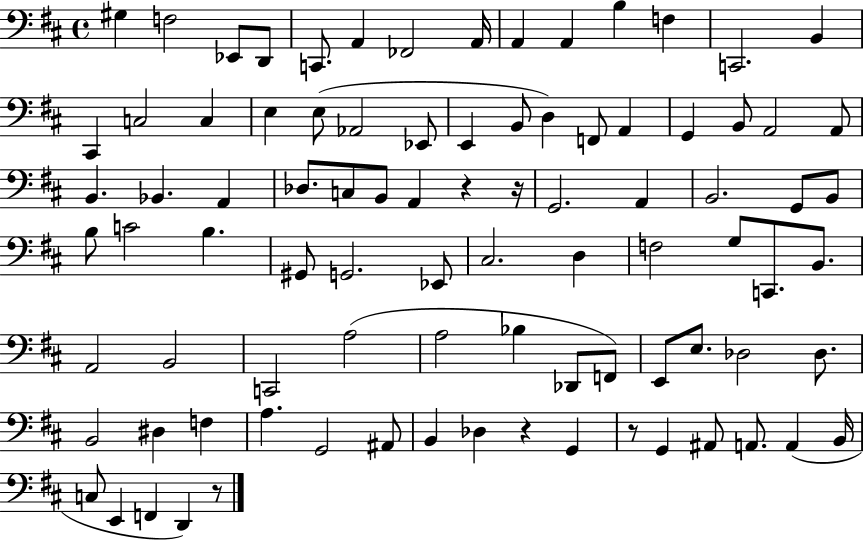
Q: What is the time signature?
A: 4/4